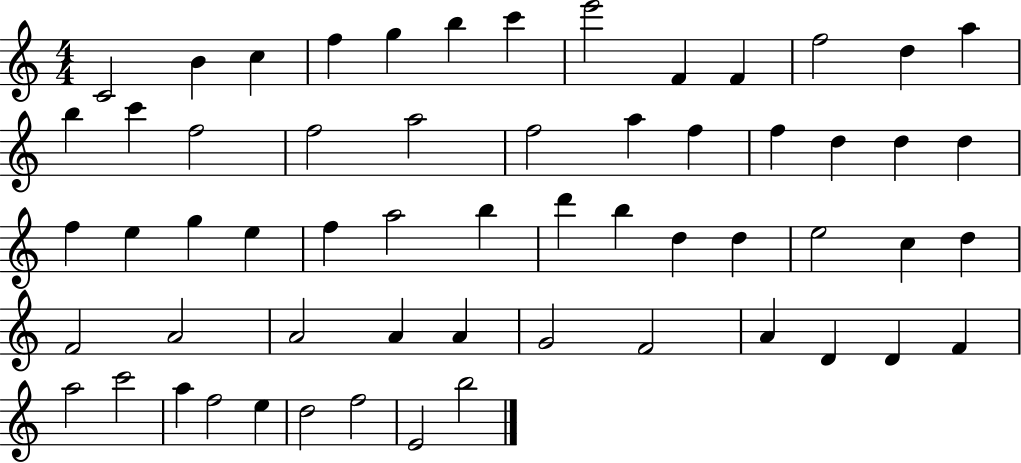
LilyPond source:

{
  \clef treble
  \numericTimeSignature
  \time 4/4
  \key c \major
  c'2 b'4 c''4 | f''4 g''4 b''4 c'''4 | e'''2 f'4 f'4 | f''2 d''4 a''4 | \break b''4 c'''4 f''2 | f''2 a''2 | f''2 a''4 f''4 | f''4 d''4 d''4 d''4 | \break f''4 e''4 g''4 e''4 | f''4 a''2 b''4 | d'''4 b''4 d''4 d''4 | e''2 c''4 d''4 | \break f'2 a'2 | a'2 a'4 a'4 | g'2 f'2 | a'4 d'4 d'4 f'4 | \break a''2 c'''2 | a''4 f''2 e''4 | d''2 f''2 | e'2 b''2 | \break \bar "|."
}